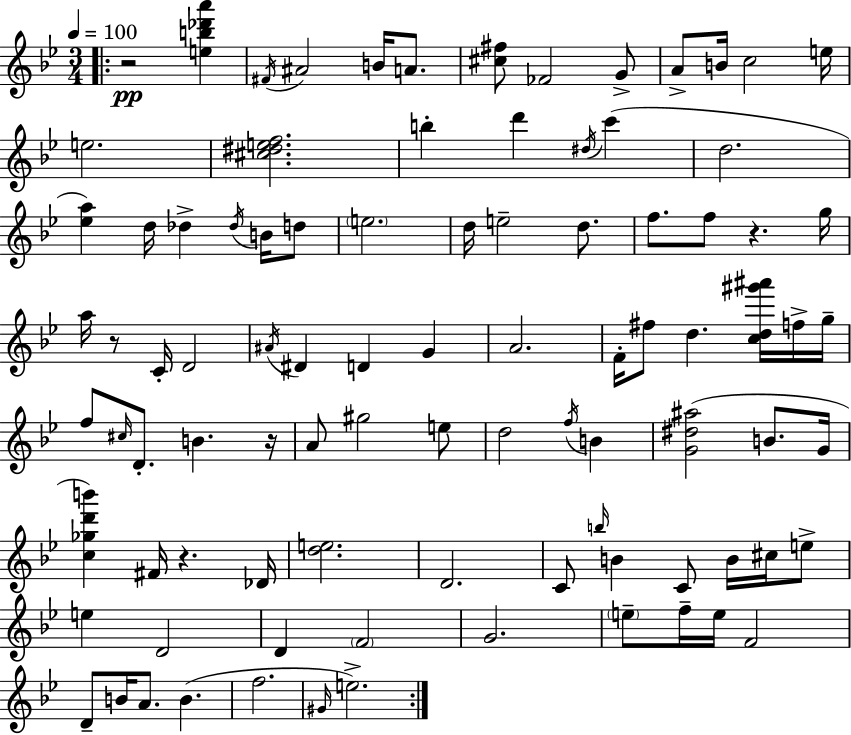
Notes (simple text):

R/h [E5,B5,Db6,A6]/q {F#4/s} A#4/h B4/s A4/e. [C#5,F#5]/e Fb4/h G4/e A4/e B4/s C5/h E5/s E5/h. [C#5,D#5,E5,F5]/h. B5/q D6/q {D#5/s} C6/q D5/h. [Eb5,A5]/q D5/s Db5/q {Db5/s} B4/s D5/e E5/h. D5/s E5/h D5/e. F5/e. F5/e R/q. G5/s A5/s R/e C4/s D4/h {A#4/s} D#4/q D4/q G4/q A4/h. F4/s F#5/e D5/q. [C5,D5,G#6,A#6]/s F5/s G5/s F5/e {C#5/s} D4/e. B4/q. R/s A4/e G#5/h E5/e D5/h {F5/s} B4/q [G4,D#5,A#5]/h B4/e. G4/s [C5,Gb5,D6,B6]/q F#4/s R/q. Db4/s [D5,E5]/h. D4/h. C4/e {B5/s} B4/q C4/e B4/s C#5/s E5/e E5/q D4/h D4/q F4/h G4/h. E5/e F5/s E5/s F4/h D4/e B4/s A4/e. B4/q. F5/h. {G#4/s} E5/h.